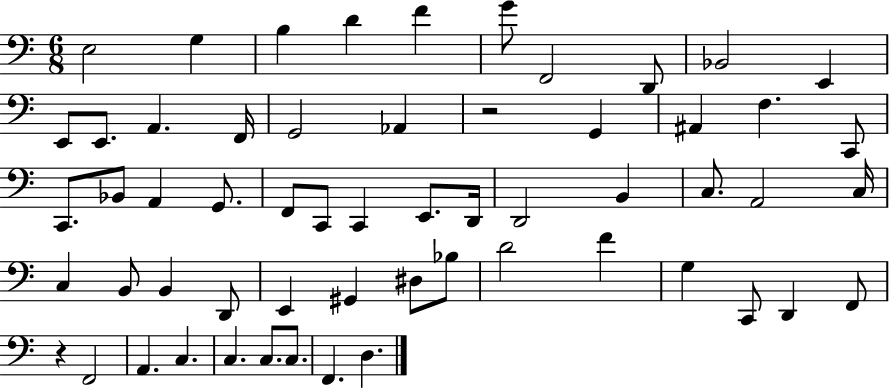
X:1
T:
M:6/8
L:1/8
K:C clef=bass
E,4 G,2 | B,2 D2 F2 | G F,,4 D,, | _B,,4 E,,2 |
E,, E,,3/2 A,,3 F,,/2 | G,,4 _A,,2 | z4 G,,2 | ^A,,2 F,3 C,, |
C,,3/2 _B,, A,,2 G,,3/2 | F,, C,, C,,2 E,,3/2 D,,/2 | D,,4 B,,2 | C,3/2 A,,4 C,/2 |
C,2 B,, B,,2 D,, | E,,2 ^G,,2 ^D, _B, | D4 F2 | G,2 C,, D,,2 F,, |
z2 F,,4 | A,,3 C,3 | C,3 C,3/2 C,3/2 | F,,3 D,3 |]